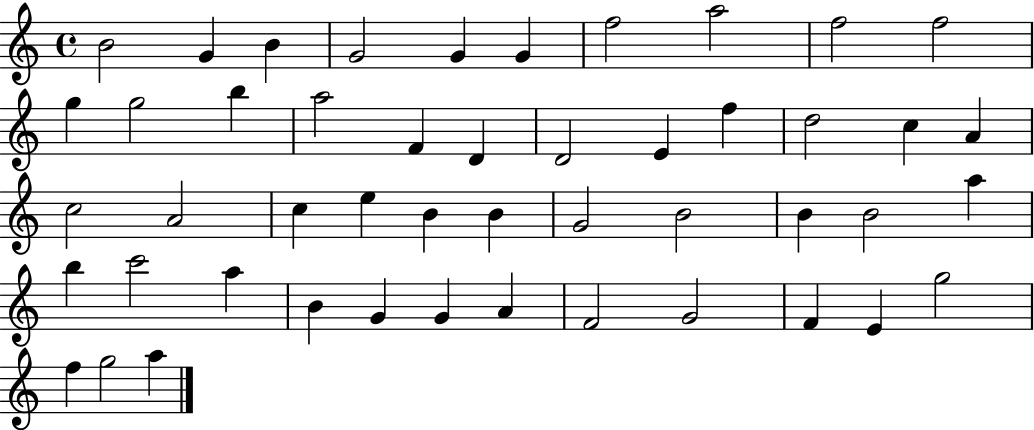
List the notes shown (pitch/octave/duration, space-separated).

B4/h G4/q B4/q G4/h G4/q G4/q F5/h A5/h F5/h F5/h G5/q G5/h B5/q A5/h F4/q D4/q D4/h E4/q F5/q D5/h C5/q A4/q C5/h A4/h C5/q E5/q B4/q B4/q G4/h B4/h B4/q B4/h A5/q B5/q C6/h A5/q B4/q G4/q G4/q A4/q F4/h G4/h F4/q E4/q G5/h F5/q G5/h A5/q